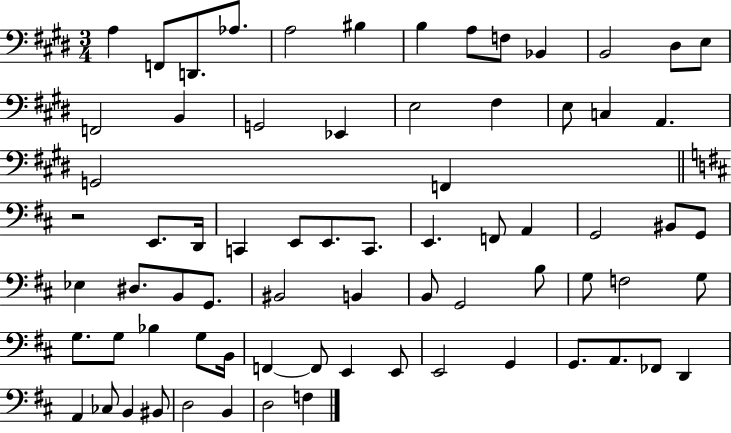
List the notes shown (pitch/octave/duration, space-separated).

A3/q F2/e D2/e. Ab3/e. A3/h B#3/q B3/q A3/e F3/e Bb2/q B2/h D#3/e E3/e F2/h B2/q G2/h Eb2/q E3/h F#3/q E3/e C3/q A2/q. G2/h F2/q R/h E2/e. D2/s C2/q E2/e E2/e. C2/e. E2/q. F2/e A2/q G2/h B#2/e G2/e Eb3/q D#3/e. B2/e G2/e. B#2/h B2/q B2/e G2/h B3/e G3/e F3/h G3/e G3/e. G3/e Bb3/q G3/e B2/s F2/q F2/e E2/q E2/e E2/h G2/q G2/e. A2/e. Fb2/e D2/q A2/q Cb3/e B2/q B#2/e D3/h B2/q D3/h F3/q